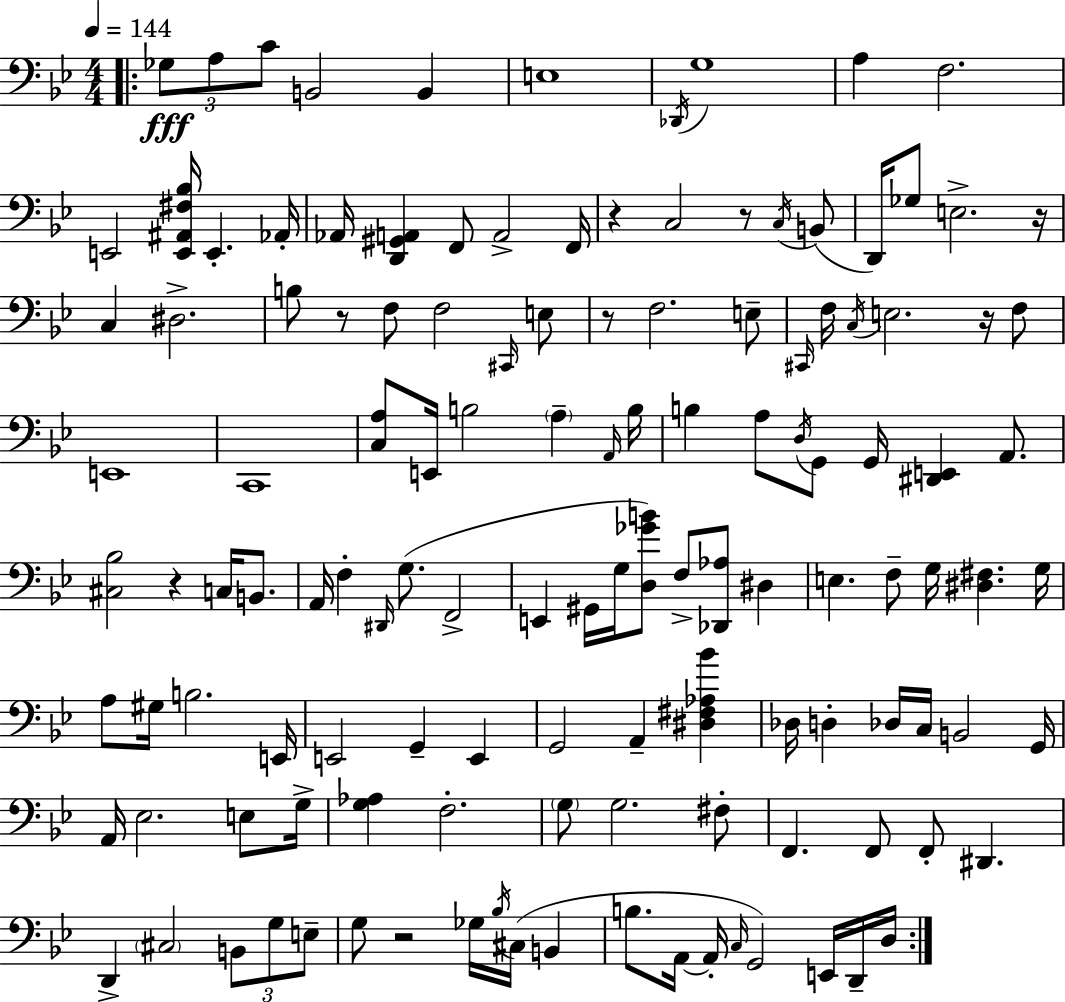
{
  \clef bass
  \numericTimeSignature
  \time 4/4
  \key bes \major
  \tempo 4 = 144
  \repeat volta 2 { \bar ".|:" \tuplet 3/2 { ges8\fff a8 c'8 } b,2 b,4 | e1 | \acciaccatura { des,16 } g1 | a4 f2. | \break e,2 <e, ais, fis bes>16 e,4.-. aes,16-. | aes,16 <d, gis, a,>4 f,8 a,2-> f,16 | r4 c2 r8 \acciaccatura { c16 }( b,8 | d,16) ges8 e2.-> r16 | \break c4 dis2.-> | b8 r8 f8 f2 \grace { cis,16 } e8 | r8 f2. e8-- | \grace { cis,16 } f16 \acciaccatura { c16 } e2. r16 f8 | \break e,1 | c,1 | <c a>8 e,16 b2 \parenthesize a4-- \grace { a,16 } b16 | b4 a8 \acciaccatura { d16 } g,8 g,16 <dis, e,>4 a,8. | \break <cis bes>2 r4 c16 b,8. | a,16 f4-. \grace { dis,16 } g8.( f,2-> | e,4 gis,16 g16 <d ges' b'>8) f8-> <des, aes>8 dis4 | e4. f8-- g16 <dis fis>4. g16 | \break a8 gis16 b2. e,16 | e,2 g,4-- e,4 | g,2 a,4-- <dis fis aes bes'>4 | des16 d4-. des16 c16 b,2 g,16 | \break a,16 ees2. e8 g16-> | <g aes>4 f2.-. | \parenthesize g8 g2. fis8-. | f,4. f,8 f,8-. dis,4. | \break d,4-> \parenthesize cis2 \tuplet 3/2 { b,8 g8 e8-- } | g8 r2 ges16 \acciaccatura { bes16 } cis16( b,4 | b8. a,16~ a,16-. \grace { c16 }) g,2 e,16 d,16-- d16 | }
}